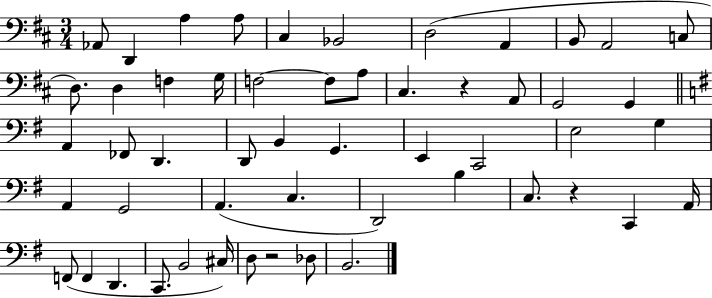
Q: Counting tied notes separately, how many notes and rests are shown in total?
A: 53